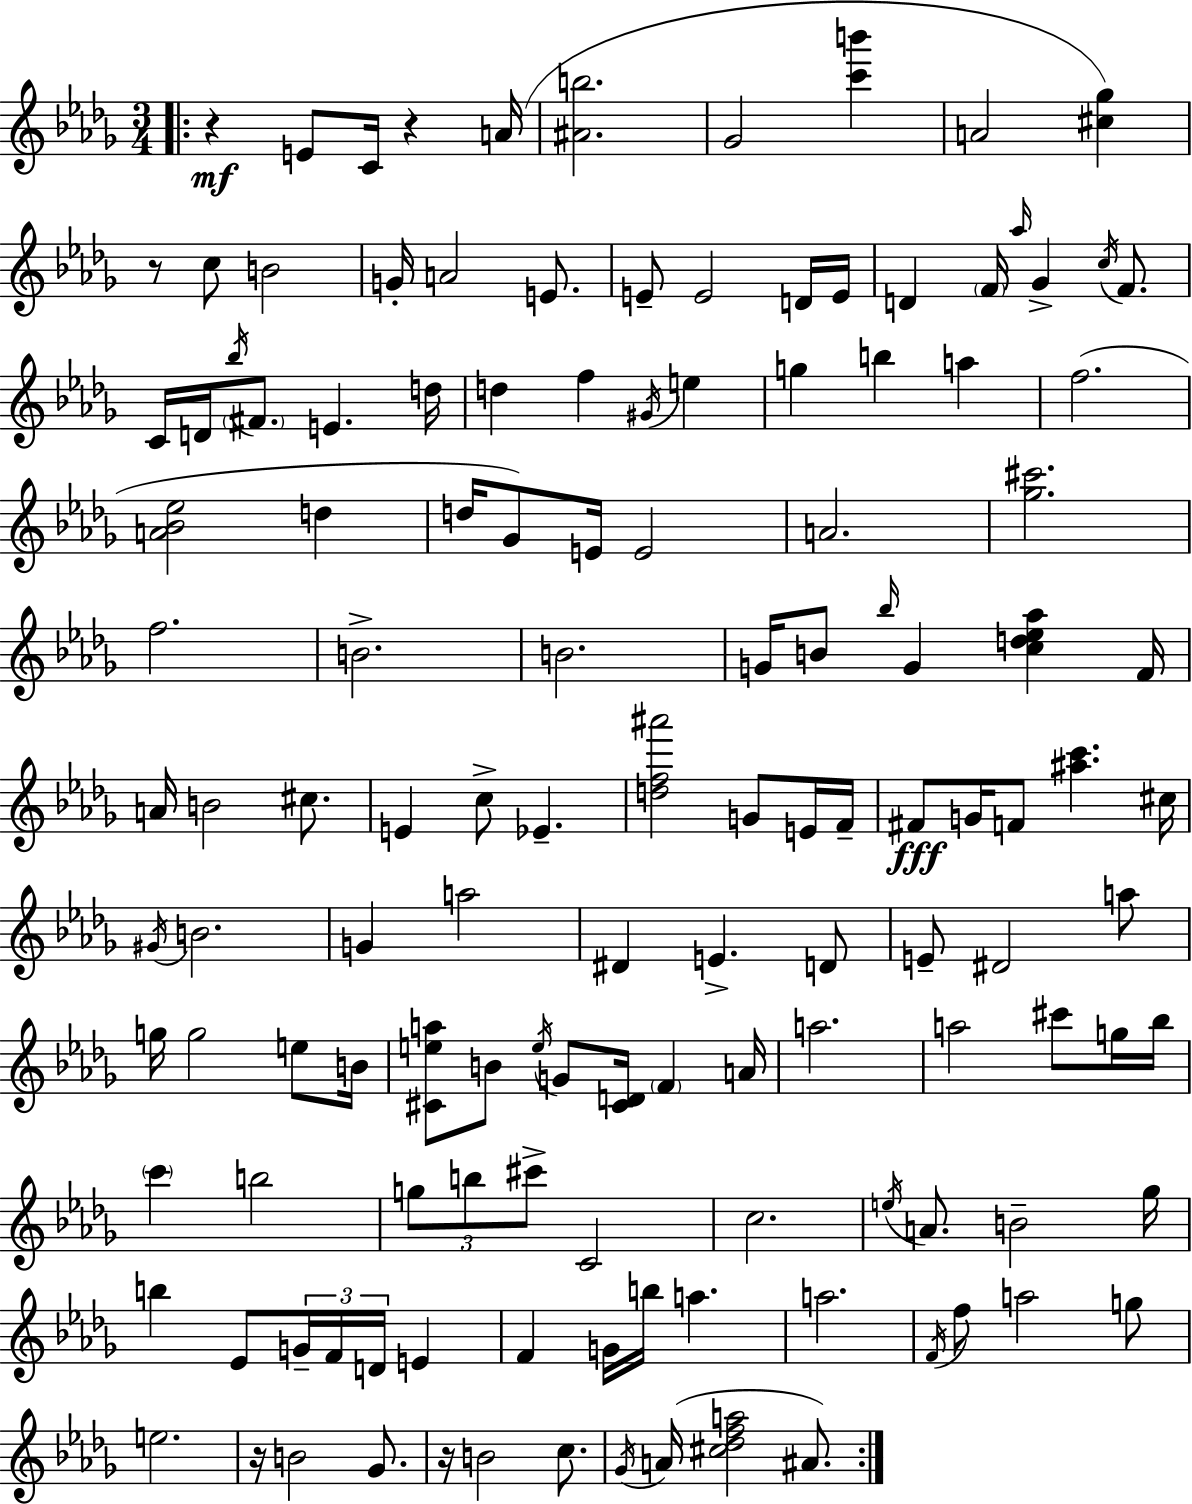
{
  \clef treble
  \numericTimeSignature
  \time 3/4
  \key bes \minor
  \repeat volta 2 { \bar ".|:" r4\mf e'8 c'16 r4 a'16( | <ais' b''>2. | ges'2 <c''' b'''>4 | a'2 <cis'' ges''>4) | \break r8 c''8 b'2 | g'16-. a'2 e'8. | e'8-- e'2 d'16 e'16 | d'4 \parenthesize f'16 \grace { aes''16 } ges'4-> \acciaccatura { c''16 } f'8. | \break c'16 d'16 \acciaccatura { bes''16 } \parenthesize fis'8. e'4. d''16 | d''4 f''4 \acciaccatura { gis'16 } e''4 | g''4 b''4 a''4 | f''2.( | \break <a' bes' ees''>2 d''4 | d''16 ges'8) e'16 e'2 | a'2. | <ges'' cis'''>2. | \break f''2. | b'2.-> | b'2. | g'16 b'8 \grace { bes''16 } g'4 <c'' d'' ees'' aes''>4 f'16 | \break a'16 b'2 cis''8. | e'4 c''8-> ees'4.-- | <d'' f'' ais'''>2 g'8 e'16 f'16-- | fis'8\fff g'16 f'8 <ais'' c'''>4. cis''16 | \break \acciaccatura { gis'16 } b'2. | g'4 a''2 | dis'4 e'4.-> d'8 | e'8-- dis'2 a''8 | \break g''16 g''2 e''8 b'16 | <cis' e'' a''>8 b'8 \acciaccatura { e''16 } g'8 <cis' d'>16 \parenthesize f'4 a'16 | a''2. | a''2 cis'''8 g''16 bes''16 | \break \parenthesize c'''4 b''2 | \tuplet 3/2 { g''8 b''8 cis'''8-> } c'2 | c''2. | \acciaccatura { e''16 } a'8. b'2-- ges''16 | \break b''4 ees'8 \tuplet 3/2 { g'16-- f'16 d'16 } e'4 | f'4 g'16 b''16 a''4. | a''2. | \acciaccatura { f'16 } f''8 a''2 g''8 | \break e''2. | r16 b'2 ges'8. | r16 b'2 c''8. | \acciaccatura { ges'16 } a'16( <cis'' des'' f'' a''>2 ais'8.) | \break }
}